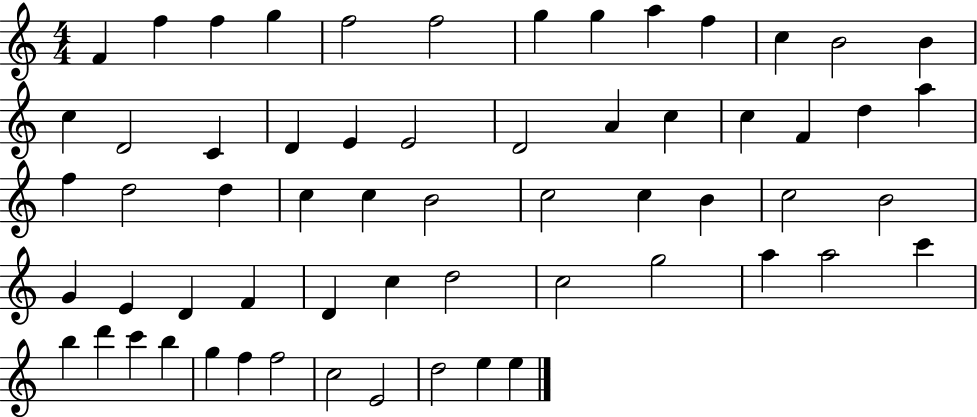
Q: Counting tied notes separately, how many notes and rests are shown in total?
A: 61